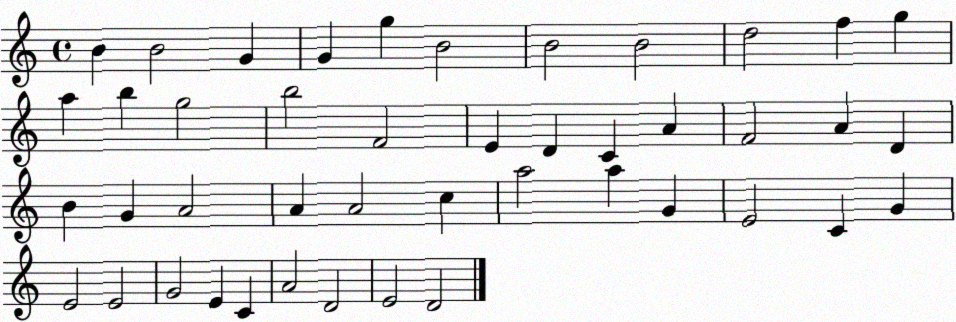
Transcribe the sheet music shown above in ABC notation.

X:1
T:
M:C
L:1/8
K:C
B2 B4 G2 | G2 g2 B4 | B4 B4 | d4 f2 g2 |
a2 b2 g4 | b4 F4 | E2 D2 C2 A2 | F4 A2 D2 |
B2 G2 A4 | A2 A4 c2 | a4 a2 G2 | E4 C2 G2 |
E4 E4 | G4 E2 C2 | A4 D4 | E4 D4 |]